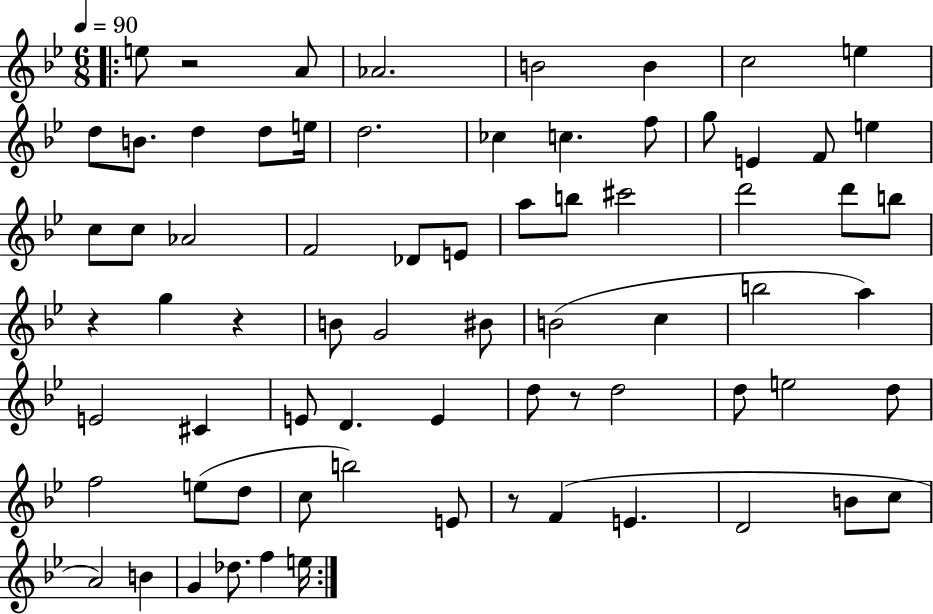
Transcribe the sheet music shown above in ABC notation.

X:1
T:
M:6/8
L:1/8
Q:1/4=90
K:Bb
|: =e z4 A | _A6 | =B4 =B2 | c4 =e2 |
d =B3/2 d2 d =e/2 | d6 | _c2 =c3 f | g =E2 F =e2 |
c c _A4 | F4 _D =E | a =b ^c'4 | d'4 d' =b |
z2 g2 z2 | =B G4 ^B | (=B4 c2 | =b4 a2) |
=E4 ^C2 | =E D3 =E2 | d z d4 | d =e4 d |
f4 (=e d | c =b4) =E | z (F2 =E3 | D4 =B c |
A4) =B2 | G2 _d3/2 f2 =e/2 :|